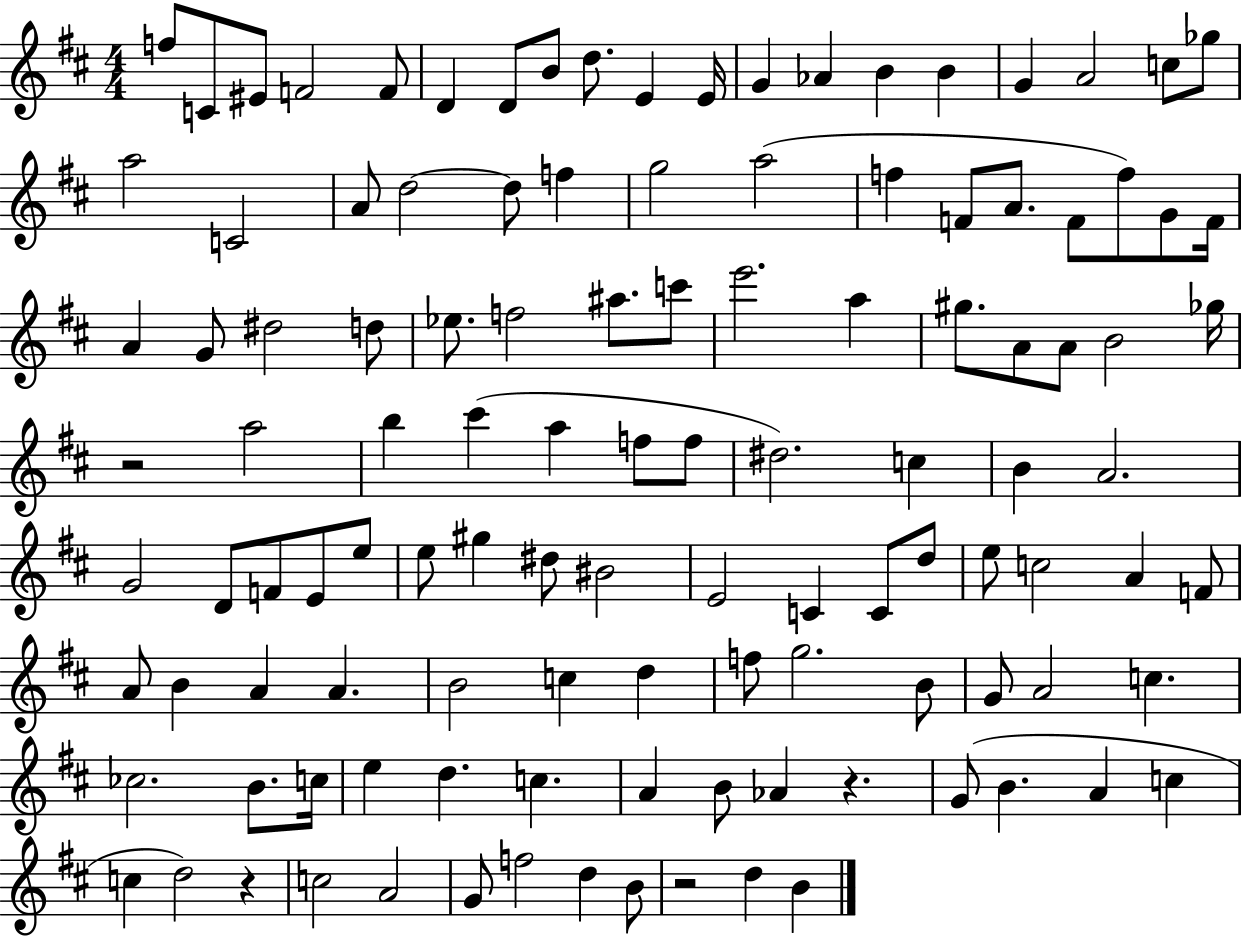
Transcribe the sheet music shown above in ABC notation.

X:1
T:
M:4/4
L:1/8
K:D
=f =C ^E =F4 =F | D2 D B d3/2 E2 E/2 | G2 _A2 B2 B2 | G2 A4 =c _g |
a4 =C4 | A d4- d =f2 | g4 (a4 | =f2 =F A3/2 =F =f) G =F/2 |
A2 G ^d4 =d | _e3/2 =f4 ^a3/2 =c' | e'6 a2 | ^g3/2 A A B4 _g/2 |
z4 a4 | b2 (c'2 a2 =f =f | ^d6) =c2 | B2 A6 |
G4 D =F E e | e ^g2 ^d ^B4 | E4 =C2 =C d | e =c4 A2 =F |
A B2 A2 A3 | B4 =c2 d2 | =f g6 B | G A4 =c3 |
_c6 B3/2 =c/2 | e2 d3 =c3 | A2 B _A2 z3 | (G B3 A2 =c2 |
=c2 d4) z2 | =c4 A4 | G =f4 d2 B | z4 d2 B2 |]